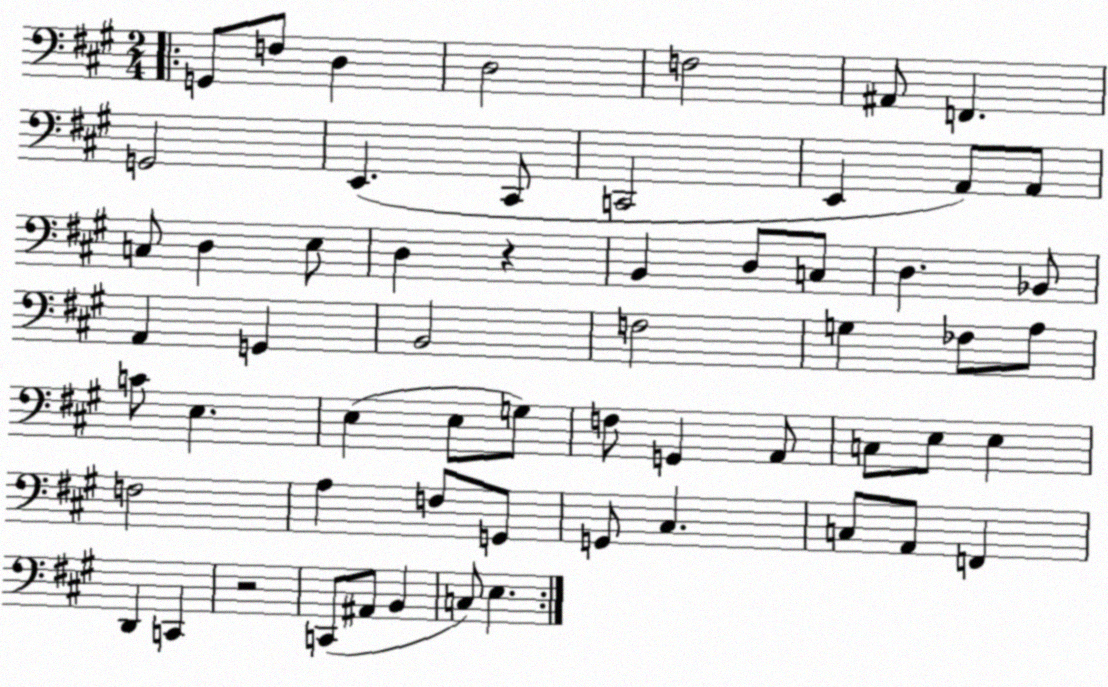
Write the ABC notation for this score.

X:1
T:
M:2/4
L:1/8
K:A clef=bass
|: =G,, =F, D,2 | D,4 | =F,4 | ^A,, =F,,3 |
=G,,4 | (E,,3 C,, | =C,,4 | E,,2 A,,) A,, |
=C, D,2 E, | D,2 z2 | B,,2 D, =C, | D,3 _B,, |
A,,2 =G,,2 | B,,4 | =F,4 | =G,2 _F, A, |
=C E,3 | (E,2 E, =G,) | =F, =G,,2 A,, | =C, E, E,2 |
=F,4 | A,2 =F, =G,, | =G,, C,3 | =C, A,, =F,,2 |
D,,2 =C,,2 | z4 | (=C,, ^A,, B,,2 | =C,) E,3 :|